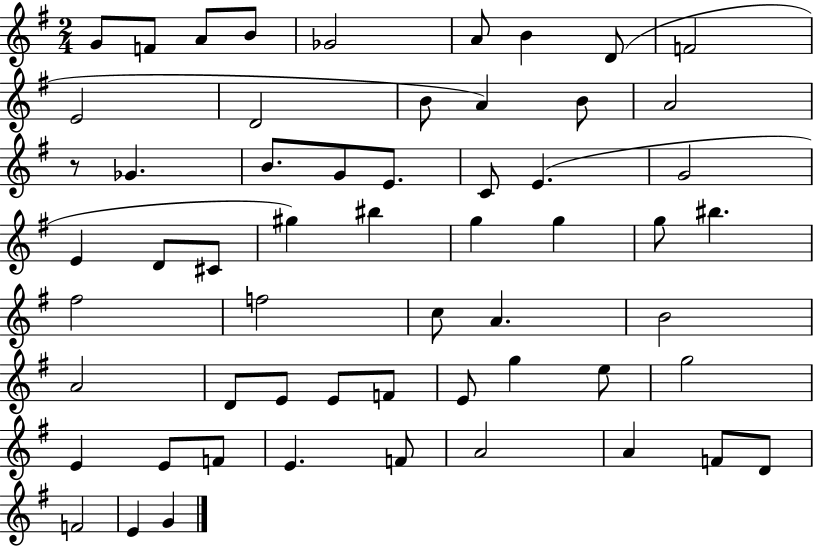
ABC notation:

X:1
T:
M:2/4
L:1/8
K:G
G =F A B | _G4 | A B2 (D | =F4 |
E4 | D4 | B A2) B | A4 |
z _G3 | B3/2 G E3/2 | C (E3 | G4 |
E2 D ^C | ^g2) ^b2 | g2 g2 | g ^b3 |
f4 | =f4 | c A3 | B4 |
A4 | D E E =F | E g2 e | g4 |
E2 E =F | E3 =F | A4 | A2 =F D |
=F4 | E2 G2 |]